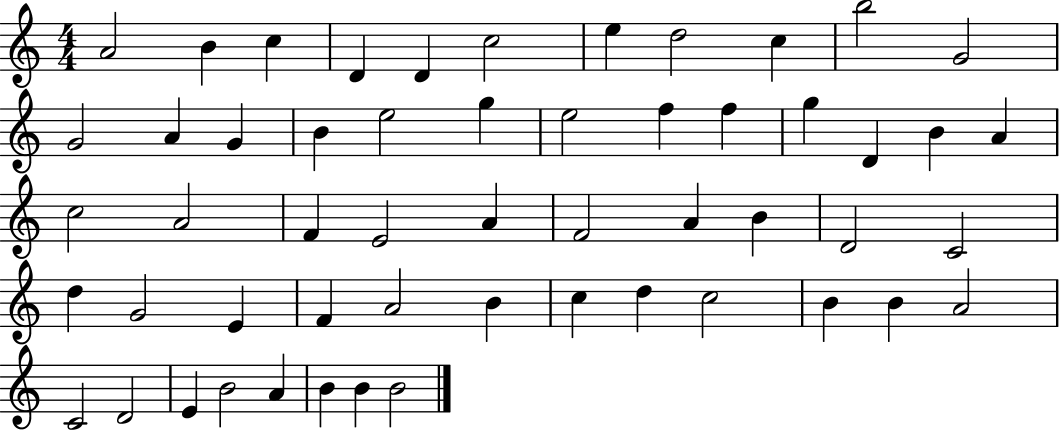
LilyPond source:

{
  \clef treble
  \numericTimeSignature
  \time 4/4
  \key c \major
  a'2 b'4 c''4 | d'4 d'4 c''2 | e''4 d''2 c''4 | b''2 g'2 | \break g'2 a'4 g'4 | b'4 e''2 g''4 | e''2 f''4 f''4 | g''4 d'4 b'4 a'4 | \break c''2 a'2 | f'4 e'2 a'4 | f'2 a'4 b'4 | d'2 c'2 | \break d''4 g'2 e'4 | f'4 a'2 b'4 | c''4 d''4 c''2 | b'4 b'4 a'2 | \break c'2 d'2 | e'4 b'2 a'4 | b'4 b'4 b'2 | \bar "|."
}